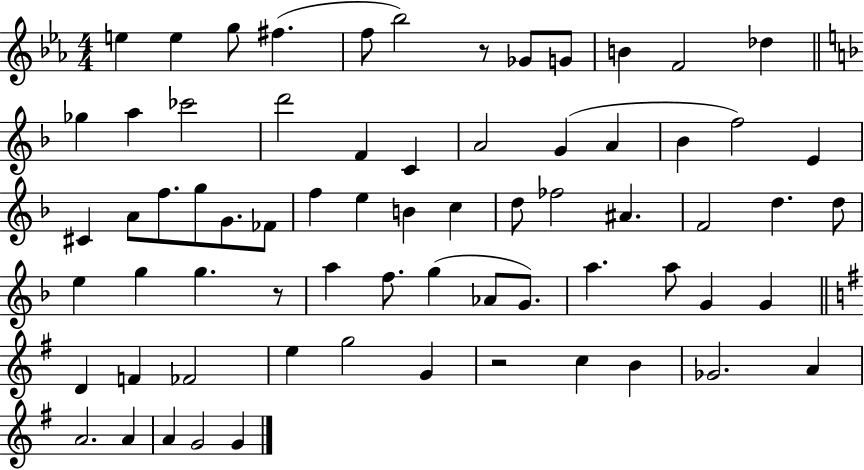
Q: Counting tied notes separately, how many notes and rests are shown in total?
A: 69